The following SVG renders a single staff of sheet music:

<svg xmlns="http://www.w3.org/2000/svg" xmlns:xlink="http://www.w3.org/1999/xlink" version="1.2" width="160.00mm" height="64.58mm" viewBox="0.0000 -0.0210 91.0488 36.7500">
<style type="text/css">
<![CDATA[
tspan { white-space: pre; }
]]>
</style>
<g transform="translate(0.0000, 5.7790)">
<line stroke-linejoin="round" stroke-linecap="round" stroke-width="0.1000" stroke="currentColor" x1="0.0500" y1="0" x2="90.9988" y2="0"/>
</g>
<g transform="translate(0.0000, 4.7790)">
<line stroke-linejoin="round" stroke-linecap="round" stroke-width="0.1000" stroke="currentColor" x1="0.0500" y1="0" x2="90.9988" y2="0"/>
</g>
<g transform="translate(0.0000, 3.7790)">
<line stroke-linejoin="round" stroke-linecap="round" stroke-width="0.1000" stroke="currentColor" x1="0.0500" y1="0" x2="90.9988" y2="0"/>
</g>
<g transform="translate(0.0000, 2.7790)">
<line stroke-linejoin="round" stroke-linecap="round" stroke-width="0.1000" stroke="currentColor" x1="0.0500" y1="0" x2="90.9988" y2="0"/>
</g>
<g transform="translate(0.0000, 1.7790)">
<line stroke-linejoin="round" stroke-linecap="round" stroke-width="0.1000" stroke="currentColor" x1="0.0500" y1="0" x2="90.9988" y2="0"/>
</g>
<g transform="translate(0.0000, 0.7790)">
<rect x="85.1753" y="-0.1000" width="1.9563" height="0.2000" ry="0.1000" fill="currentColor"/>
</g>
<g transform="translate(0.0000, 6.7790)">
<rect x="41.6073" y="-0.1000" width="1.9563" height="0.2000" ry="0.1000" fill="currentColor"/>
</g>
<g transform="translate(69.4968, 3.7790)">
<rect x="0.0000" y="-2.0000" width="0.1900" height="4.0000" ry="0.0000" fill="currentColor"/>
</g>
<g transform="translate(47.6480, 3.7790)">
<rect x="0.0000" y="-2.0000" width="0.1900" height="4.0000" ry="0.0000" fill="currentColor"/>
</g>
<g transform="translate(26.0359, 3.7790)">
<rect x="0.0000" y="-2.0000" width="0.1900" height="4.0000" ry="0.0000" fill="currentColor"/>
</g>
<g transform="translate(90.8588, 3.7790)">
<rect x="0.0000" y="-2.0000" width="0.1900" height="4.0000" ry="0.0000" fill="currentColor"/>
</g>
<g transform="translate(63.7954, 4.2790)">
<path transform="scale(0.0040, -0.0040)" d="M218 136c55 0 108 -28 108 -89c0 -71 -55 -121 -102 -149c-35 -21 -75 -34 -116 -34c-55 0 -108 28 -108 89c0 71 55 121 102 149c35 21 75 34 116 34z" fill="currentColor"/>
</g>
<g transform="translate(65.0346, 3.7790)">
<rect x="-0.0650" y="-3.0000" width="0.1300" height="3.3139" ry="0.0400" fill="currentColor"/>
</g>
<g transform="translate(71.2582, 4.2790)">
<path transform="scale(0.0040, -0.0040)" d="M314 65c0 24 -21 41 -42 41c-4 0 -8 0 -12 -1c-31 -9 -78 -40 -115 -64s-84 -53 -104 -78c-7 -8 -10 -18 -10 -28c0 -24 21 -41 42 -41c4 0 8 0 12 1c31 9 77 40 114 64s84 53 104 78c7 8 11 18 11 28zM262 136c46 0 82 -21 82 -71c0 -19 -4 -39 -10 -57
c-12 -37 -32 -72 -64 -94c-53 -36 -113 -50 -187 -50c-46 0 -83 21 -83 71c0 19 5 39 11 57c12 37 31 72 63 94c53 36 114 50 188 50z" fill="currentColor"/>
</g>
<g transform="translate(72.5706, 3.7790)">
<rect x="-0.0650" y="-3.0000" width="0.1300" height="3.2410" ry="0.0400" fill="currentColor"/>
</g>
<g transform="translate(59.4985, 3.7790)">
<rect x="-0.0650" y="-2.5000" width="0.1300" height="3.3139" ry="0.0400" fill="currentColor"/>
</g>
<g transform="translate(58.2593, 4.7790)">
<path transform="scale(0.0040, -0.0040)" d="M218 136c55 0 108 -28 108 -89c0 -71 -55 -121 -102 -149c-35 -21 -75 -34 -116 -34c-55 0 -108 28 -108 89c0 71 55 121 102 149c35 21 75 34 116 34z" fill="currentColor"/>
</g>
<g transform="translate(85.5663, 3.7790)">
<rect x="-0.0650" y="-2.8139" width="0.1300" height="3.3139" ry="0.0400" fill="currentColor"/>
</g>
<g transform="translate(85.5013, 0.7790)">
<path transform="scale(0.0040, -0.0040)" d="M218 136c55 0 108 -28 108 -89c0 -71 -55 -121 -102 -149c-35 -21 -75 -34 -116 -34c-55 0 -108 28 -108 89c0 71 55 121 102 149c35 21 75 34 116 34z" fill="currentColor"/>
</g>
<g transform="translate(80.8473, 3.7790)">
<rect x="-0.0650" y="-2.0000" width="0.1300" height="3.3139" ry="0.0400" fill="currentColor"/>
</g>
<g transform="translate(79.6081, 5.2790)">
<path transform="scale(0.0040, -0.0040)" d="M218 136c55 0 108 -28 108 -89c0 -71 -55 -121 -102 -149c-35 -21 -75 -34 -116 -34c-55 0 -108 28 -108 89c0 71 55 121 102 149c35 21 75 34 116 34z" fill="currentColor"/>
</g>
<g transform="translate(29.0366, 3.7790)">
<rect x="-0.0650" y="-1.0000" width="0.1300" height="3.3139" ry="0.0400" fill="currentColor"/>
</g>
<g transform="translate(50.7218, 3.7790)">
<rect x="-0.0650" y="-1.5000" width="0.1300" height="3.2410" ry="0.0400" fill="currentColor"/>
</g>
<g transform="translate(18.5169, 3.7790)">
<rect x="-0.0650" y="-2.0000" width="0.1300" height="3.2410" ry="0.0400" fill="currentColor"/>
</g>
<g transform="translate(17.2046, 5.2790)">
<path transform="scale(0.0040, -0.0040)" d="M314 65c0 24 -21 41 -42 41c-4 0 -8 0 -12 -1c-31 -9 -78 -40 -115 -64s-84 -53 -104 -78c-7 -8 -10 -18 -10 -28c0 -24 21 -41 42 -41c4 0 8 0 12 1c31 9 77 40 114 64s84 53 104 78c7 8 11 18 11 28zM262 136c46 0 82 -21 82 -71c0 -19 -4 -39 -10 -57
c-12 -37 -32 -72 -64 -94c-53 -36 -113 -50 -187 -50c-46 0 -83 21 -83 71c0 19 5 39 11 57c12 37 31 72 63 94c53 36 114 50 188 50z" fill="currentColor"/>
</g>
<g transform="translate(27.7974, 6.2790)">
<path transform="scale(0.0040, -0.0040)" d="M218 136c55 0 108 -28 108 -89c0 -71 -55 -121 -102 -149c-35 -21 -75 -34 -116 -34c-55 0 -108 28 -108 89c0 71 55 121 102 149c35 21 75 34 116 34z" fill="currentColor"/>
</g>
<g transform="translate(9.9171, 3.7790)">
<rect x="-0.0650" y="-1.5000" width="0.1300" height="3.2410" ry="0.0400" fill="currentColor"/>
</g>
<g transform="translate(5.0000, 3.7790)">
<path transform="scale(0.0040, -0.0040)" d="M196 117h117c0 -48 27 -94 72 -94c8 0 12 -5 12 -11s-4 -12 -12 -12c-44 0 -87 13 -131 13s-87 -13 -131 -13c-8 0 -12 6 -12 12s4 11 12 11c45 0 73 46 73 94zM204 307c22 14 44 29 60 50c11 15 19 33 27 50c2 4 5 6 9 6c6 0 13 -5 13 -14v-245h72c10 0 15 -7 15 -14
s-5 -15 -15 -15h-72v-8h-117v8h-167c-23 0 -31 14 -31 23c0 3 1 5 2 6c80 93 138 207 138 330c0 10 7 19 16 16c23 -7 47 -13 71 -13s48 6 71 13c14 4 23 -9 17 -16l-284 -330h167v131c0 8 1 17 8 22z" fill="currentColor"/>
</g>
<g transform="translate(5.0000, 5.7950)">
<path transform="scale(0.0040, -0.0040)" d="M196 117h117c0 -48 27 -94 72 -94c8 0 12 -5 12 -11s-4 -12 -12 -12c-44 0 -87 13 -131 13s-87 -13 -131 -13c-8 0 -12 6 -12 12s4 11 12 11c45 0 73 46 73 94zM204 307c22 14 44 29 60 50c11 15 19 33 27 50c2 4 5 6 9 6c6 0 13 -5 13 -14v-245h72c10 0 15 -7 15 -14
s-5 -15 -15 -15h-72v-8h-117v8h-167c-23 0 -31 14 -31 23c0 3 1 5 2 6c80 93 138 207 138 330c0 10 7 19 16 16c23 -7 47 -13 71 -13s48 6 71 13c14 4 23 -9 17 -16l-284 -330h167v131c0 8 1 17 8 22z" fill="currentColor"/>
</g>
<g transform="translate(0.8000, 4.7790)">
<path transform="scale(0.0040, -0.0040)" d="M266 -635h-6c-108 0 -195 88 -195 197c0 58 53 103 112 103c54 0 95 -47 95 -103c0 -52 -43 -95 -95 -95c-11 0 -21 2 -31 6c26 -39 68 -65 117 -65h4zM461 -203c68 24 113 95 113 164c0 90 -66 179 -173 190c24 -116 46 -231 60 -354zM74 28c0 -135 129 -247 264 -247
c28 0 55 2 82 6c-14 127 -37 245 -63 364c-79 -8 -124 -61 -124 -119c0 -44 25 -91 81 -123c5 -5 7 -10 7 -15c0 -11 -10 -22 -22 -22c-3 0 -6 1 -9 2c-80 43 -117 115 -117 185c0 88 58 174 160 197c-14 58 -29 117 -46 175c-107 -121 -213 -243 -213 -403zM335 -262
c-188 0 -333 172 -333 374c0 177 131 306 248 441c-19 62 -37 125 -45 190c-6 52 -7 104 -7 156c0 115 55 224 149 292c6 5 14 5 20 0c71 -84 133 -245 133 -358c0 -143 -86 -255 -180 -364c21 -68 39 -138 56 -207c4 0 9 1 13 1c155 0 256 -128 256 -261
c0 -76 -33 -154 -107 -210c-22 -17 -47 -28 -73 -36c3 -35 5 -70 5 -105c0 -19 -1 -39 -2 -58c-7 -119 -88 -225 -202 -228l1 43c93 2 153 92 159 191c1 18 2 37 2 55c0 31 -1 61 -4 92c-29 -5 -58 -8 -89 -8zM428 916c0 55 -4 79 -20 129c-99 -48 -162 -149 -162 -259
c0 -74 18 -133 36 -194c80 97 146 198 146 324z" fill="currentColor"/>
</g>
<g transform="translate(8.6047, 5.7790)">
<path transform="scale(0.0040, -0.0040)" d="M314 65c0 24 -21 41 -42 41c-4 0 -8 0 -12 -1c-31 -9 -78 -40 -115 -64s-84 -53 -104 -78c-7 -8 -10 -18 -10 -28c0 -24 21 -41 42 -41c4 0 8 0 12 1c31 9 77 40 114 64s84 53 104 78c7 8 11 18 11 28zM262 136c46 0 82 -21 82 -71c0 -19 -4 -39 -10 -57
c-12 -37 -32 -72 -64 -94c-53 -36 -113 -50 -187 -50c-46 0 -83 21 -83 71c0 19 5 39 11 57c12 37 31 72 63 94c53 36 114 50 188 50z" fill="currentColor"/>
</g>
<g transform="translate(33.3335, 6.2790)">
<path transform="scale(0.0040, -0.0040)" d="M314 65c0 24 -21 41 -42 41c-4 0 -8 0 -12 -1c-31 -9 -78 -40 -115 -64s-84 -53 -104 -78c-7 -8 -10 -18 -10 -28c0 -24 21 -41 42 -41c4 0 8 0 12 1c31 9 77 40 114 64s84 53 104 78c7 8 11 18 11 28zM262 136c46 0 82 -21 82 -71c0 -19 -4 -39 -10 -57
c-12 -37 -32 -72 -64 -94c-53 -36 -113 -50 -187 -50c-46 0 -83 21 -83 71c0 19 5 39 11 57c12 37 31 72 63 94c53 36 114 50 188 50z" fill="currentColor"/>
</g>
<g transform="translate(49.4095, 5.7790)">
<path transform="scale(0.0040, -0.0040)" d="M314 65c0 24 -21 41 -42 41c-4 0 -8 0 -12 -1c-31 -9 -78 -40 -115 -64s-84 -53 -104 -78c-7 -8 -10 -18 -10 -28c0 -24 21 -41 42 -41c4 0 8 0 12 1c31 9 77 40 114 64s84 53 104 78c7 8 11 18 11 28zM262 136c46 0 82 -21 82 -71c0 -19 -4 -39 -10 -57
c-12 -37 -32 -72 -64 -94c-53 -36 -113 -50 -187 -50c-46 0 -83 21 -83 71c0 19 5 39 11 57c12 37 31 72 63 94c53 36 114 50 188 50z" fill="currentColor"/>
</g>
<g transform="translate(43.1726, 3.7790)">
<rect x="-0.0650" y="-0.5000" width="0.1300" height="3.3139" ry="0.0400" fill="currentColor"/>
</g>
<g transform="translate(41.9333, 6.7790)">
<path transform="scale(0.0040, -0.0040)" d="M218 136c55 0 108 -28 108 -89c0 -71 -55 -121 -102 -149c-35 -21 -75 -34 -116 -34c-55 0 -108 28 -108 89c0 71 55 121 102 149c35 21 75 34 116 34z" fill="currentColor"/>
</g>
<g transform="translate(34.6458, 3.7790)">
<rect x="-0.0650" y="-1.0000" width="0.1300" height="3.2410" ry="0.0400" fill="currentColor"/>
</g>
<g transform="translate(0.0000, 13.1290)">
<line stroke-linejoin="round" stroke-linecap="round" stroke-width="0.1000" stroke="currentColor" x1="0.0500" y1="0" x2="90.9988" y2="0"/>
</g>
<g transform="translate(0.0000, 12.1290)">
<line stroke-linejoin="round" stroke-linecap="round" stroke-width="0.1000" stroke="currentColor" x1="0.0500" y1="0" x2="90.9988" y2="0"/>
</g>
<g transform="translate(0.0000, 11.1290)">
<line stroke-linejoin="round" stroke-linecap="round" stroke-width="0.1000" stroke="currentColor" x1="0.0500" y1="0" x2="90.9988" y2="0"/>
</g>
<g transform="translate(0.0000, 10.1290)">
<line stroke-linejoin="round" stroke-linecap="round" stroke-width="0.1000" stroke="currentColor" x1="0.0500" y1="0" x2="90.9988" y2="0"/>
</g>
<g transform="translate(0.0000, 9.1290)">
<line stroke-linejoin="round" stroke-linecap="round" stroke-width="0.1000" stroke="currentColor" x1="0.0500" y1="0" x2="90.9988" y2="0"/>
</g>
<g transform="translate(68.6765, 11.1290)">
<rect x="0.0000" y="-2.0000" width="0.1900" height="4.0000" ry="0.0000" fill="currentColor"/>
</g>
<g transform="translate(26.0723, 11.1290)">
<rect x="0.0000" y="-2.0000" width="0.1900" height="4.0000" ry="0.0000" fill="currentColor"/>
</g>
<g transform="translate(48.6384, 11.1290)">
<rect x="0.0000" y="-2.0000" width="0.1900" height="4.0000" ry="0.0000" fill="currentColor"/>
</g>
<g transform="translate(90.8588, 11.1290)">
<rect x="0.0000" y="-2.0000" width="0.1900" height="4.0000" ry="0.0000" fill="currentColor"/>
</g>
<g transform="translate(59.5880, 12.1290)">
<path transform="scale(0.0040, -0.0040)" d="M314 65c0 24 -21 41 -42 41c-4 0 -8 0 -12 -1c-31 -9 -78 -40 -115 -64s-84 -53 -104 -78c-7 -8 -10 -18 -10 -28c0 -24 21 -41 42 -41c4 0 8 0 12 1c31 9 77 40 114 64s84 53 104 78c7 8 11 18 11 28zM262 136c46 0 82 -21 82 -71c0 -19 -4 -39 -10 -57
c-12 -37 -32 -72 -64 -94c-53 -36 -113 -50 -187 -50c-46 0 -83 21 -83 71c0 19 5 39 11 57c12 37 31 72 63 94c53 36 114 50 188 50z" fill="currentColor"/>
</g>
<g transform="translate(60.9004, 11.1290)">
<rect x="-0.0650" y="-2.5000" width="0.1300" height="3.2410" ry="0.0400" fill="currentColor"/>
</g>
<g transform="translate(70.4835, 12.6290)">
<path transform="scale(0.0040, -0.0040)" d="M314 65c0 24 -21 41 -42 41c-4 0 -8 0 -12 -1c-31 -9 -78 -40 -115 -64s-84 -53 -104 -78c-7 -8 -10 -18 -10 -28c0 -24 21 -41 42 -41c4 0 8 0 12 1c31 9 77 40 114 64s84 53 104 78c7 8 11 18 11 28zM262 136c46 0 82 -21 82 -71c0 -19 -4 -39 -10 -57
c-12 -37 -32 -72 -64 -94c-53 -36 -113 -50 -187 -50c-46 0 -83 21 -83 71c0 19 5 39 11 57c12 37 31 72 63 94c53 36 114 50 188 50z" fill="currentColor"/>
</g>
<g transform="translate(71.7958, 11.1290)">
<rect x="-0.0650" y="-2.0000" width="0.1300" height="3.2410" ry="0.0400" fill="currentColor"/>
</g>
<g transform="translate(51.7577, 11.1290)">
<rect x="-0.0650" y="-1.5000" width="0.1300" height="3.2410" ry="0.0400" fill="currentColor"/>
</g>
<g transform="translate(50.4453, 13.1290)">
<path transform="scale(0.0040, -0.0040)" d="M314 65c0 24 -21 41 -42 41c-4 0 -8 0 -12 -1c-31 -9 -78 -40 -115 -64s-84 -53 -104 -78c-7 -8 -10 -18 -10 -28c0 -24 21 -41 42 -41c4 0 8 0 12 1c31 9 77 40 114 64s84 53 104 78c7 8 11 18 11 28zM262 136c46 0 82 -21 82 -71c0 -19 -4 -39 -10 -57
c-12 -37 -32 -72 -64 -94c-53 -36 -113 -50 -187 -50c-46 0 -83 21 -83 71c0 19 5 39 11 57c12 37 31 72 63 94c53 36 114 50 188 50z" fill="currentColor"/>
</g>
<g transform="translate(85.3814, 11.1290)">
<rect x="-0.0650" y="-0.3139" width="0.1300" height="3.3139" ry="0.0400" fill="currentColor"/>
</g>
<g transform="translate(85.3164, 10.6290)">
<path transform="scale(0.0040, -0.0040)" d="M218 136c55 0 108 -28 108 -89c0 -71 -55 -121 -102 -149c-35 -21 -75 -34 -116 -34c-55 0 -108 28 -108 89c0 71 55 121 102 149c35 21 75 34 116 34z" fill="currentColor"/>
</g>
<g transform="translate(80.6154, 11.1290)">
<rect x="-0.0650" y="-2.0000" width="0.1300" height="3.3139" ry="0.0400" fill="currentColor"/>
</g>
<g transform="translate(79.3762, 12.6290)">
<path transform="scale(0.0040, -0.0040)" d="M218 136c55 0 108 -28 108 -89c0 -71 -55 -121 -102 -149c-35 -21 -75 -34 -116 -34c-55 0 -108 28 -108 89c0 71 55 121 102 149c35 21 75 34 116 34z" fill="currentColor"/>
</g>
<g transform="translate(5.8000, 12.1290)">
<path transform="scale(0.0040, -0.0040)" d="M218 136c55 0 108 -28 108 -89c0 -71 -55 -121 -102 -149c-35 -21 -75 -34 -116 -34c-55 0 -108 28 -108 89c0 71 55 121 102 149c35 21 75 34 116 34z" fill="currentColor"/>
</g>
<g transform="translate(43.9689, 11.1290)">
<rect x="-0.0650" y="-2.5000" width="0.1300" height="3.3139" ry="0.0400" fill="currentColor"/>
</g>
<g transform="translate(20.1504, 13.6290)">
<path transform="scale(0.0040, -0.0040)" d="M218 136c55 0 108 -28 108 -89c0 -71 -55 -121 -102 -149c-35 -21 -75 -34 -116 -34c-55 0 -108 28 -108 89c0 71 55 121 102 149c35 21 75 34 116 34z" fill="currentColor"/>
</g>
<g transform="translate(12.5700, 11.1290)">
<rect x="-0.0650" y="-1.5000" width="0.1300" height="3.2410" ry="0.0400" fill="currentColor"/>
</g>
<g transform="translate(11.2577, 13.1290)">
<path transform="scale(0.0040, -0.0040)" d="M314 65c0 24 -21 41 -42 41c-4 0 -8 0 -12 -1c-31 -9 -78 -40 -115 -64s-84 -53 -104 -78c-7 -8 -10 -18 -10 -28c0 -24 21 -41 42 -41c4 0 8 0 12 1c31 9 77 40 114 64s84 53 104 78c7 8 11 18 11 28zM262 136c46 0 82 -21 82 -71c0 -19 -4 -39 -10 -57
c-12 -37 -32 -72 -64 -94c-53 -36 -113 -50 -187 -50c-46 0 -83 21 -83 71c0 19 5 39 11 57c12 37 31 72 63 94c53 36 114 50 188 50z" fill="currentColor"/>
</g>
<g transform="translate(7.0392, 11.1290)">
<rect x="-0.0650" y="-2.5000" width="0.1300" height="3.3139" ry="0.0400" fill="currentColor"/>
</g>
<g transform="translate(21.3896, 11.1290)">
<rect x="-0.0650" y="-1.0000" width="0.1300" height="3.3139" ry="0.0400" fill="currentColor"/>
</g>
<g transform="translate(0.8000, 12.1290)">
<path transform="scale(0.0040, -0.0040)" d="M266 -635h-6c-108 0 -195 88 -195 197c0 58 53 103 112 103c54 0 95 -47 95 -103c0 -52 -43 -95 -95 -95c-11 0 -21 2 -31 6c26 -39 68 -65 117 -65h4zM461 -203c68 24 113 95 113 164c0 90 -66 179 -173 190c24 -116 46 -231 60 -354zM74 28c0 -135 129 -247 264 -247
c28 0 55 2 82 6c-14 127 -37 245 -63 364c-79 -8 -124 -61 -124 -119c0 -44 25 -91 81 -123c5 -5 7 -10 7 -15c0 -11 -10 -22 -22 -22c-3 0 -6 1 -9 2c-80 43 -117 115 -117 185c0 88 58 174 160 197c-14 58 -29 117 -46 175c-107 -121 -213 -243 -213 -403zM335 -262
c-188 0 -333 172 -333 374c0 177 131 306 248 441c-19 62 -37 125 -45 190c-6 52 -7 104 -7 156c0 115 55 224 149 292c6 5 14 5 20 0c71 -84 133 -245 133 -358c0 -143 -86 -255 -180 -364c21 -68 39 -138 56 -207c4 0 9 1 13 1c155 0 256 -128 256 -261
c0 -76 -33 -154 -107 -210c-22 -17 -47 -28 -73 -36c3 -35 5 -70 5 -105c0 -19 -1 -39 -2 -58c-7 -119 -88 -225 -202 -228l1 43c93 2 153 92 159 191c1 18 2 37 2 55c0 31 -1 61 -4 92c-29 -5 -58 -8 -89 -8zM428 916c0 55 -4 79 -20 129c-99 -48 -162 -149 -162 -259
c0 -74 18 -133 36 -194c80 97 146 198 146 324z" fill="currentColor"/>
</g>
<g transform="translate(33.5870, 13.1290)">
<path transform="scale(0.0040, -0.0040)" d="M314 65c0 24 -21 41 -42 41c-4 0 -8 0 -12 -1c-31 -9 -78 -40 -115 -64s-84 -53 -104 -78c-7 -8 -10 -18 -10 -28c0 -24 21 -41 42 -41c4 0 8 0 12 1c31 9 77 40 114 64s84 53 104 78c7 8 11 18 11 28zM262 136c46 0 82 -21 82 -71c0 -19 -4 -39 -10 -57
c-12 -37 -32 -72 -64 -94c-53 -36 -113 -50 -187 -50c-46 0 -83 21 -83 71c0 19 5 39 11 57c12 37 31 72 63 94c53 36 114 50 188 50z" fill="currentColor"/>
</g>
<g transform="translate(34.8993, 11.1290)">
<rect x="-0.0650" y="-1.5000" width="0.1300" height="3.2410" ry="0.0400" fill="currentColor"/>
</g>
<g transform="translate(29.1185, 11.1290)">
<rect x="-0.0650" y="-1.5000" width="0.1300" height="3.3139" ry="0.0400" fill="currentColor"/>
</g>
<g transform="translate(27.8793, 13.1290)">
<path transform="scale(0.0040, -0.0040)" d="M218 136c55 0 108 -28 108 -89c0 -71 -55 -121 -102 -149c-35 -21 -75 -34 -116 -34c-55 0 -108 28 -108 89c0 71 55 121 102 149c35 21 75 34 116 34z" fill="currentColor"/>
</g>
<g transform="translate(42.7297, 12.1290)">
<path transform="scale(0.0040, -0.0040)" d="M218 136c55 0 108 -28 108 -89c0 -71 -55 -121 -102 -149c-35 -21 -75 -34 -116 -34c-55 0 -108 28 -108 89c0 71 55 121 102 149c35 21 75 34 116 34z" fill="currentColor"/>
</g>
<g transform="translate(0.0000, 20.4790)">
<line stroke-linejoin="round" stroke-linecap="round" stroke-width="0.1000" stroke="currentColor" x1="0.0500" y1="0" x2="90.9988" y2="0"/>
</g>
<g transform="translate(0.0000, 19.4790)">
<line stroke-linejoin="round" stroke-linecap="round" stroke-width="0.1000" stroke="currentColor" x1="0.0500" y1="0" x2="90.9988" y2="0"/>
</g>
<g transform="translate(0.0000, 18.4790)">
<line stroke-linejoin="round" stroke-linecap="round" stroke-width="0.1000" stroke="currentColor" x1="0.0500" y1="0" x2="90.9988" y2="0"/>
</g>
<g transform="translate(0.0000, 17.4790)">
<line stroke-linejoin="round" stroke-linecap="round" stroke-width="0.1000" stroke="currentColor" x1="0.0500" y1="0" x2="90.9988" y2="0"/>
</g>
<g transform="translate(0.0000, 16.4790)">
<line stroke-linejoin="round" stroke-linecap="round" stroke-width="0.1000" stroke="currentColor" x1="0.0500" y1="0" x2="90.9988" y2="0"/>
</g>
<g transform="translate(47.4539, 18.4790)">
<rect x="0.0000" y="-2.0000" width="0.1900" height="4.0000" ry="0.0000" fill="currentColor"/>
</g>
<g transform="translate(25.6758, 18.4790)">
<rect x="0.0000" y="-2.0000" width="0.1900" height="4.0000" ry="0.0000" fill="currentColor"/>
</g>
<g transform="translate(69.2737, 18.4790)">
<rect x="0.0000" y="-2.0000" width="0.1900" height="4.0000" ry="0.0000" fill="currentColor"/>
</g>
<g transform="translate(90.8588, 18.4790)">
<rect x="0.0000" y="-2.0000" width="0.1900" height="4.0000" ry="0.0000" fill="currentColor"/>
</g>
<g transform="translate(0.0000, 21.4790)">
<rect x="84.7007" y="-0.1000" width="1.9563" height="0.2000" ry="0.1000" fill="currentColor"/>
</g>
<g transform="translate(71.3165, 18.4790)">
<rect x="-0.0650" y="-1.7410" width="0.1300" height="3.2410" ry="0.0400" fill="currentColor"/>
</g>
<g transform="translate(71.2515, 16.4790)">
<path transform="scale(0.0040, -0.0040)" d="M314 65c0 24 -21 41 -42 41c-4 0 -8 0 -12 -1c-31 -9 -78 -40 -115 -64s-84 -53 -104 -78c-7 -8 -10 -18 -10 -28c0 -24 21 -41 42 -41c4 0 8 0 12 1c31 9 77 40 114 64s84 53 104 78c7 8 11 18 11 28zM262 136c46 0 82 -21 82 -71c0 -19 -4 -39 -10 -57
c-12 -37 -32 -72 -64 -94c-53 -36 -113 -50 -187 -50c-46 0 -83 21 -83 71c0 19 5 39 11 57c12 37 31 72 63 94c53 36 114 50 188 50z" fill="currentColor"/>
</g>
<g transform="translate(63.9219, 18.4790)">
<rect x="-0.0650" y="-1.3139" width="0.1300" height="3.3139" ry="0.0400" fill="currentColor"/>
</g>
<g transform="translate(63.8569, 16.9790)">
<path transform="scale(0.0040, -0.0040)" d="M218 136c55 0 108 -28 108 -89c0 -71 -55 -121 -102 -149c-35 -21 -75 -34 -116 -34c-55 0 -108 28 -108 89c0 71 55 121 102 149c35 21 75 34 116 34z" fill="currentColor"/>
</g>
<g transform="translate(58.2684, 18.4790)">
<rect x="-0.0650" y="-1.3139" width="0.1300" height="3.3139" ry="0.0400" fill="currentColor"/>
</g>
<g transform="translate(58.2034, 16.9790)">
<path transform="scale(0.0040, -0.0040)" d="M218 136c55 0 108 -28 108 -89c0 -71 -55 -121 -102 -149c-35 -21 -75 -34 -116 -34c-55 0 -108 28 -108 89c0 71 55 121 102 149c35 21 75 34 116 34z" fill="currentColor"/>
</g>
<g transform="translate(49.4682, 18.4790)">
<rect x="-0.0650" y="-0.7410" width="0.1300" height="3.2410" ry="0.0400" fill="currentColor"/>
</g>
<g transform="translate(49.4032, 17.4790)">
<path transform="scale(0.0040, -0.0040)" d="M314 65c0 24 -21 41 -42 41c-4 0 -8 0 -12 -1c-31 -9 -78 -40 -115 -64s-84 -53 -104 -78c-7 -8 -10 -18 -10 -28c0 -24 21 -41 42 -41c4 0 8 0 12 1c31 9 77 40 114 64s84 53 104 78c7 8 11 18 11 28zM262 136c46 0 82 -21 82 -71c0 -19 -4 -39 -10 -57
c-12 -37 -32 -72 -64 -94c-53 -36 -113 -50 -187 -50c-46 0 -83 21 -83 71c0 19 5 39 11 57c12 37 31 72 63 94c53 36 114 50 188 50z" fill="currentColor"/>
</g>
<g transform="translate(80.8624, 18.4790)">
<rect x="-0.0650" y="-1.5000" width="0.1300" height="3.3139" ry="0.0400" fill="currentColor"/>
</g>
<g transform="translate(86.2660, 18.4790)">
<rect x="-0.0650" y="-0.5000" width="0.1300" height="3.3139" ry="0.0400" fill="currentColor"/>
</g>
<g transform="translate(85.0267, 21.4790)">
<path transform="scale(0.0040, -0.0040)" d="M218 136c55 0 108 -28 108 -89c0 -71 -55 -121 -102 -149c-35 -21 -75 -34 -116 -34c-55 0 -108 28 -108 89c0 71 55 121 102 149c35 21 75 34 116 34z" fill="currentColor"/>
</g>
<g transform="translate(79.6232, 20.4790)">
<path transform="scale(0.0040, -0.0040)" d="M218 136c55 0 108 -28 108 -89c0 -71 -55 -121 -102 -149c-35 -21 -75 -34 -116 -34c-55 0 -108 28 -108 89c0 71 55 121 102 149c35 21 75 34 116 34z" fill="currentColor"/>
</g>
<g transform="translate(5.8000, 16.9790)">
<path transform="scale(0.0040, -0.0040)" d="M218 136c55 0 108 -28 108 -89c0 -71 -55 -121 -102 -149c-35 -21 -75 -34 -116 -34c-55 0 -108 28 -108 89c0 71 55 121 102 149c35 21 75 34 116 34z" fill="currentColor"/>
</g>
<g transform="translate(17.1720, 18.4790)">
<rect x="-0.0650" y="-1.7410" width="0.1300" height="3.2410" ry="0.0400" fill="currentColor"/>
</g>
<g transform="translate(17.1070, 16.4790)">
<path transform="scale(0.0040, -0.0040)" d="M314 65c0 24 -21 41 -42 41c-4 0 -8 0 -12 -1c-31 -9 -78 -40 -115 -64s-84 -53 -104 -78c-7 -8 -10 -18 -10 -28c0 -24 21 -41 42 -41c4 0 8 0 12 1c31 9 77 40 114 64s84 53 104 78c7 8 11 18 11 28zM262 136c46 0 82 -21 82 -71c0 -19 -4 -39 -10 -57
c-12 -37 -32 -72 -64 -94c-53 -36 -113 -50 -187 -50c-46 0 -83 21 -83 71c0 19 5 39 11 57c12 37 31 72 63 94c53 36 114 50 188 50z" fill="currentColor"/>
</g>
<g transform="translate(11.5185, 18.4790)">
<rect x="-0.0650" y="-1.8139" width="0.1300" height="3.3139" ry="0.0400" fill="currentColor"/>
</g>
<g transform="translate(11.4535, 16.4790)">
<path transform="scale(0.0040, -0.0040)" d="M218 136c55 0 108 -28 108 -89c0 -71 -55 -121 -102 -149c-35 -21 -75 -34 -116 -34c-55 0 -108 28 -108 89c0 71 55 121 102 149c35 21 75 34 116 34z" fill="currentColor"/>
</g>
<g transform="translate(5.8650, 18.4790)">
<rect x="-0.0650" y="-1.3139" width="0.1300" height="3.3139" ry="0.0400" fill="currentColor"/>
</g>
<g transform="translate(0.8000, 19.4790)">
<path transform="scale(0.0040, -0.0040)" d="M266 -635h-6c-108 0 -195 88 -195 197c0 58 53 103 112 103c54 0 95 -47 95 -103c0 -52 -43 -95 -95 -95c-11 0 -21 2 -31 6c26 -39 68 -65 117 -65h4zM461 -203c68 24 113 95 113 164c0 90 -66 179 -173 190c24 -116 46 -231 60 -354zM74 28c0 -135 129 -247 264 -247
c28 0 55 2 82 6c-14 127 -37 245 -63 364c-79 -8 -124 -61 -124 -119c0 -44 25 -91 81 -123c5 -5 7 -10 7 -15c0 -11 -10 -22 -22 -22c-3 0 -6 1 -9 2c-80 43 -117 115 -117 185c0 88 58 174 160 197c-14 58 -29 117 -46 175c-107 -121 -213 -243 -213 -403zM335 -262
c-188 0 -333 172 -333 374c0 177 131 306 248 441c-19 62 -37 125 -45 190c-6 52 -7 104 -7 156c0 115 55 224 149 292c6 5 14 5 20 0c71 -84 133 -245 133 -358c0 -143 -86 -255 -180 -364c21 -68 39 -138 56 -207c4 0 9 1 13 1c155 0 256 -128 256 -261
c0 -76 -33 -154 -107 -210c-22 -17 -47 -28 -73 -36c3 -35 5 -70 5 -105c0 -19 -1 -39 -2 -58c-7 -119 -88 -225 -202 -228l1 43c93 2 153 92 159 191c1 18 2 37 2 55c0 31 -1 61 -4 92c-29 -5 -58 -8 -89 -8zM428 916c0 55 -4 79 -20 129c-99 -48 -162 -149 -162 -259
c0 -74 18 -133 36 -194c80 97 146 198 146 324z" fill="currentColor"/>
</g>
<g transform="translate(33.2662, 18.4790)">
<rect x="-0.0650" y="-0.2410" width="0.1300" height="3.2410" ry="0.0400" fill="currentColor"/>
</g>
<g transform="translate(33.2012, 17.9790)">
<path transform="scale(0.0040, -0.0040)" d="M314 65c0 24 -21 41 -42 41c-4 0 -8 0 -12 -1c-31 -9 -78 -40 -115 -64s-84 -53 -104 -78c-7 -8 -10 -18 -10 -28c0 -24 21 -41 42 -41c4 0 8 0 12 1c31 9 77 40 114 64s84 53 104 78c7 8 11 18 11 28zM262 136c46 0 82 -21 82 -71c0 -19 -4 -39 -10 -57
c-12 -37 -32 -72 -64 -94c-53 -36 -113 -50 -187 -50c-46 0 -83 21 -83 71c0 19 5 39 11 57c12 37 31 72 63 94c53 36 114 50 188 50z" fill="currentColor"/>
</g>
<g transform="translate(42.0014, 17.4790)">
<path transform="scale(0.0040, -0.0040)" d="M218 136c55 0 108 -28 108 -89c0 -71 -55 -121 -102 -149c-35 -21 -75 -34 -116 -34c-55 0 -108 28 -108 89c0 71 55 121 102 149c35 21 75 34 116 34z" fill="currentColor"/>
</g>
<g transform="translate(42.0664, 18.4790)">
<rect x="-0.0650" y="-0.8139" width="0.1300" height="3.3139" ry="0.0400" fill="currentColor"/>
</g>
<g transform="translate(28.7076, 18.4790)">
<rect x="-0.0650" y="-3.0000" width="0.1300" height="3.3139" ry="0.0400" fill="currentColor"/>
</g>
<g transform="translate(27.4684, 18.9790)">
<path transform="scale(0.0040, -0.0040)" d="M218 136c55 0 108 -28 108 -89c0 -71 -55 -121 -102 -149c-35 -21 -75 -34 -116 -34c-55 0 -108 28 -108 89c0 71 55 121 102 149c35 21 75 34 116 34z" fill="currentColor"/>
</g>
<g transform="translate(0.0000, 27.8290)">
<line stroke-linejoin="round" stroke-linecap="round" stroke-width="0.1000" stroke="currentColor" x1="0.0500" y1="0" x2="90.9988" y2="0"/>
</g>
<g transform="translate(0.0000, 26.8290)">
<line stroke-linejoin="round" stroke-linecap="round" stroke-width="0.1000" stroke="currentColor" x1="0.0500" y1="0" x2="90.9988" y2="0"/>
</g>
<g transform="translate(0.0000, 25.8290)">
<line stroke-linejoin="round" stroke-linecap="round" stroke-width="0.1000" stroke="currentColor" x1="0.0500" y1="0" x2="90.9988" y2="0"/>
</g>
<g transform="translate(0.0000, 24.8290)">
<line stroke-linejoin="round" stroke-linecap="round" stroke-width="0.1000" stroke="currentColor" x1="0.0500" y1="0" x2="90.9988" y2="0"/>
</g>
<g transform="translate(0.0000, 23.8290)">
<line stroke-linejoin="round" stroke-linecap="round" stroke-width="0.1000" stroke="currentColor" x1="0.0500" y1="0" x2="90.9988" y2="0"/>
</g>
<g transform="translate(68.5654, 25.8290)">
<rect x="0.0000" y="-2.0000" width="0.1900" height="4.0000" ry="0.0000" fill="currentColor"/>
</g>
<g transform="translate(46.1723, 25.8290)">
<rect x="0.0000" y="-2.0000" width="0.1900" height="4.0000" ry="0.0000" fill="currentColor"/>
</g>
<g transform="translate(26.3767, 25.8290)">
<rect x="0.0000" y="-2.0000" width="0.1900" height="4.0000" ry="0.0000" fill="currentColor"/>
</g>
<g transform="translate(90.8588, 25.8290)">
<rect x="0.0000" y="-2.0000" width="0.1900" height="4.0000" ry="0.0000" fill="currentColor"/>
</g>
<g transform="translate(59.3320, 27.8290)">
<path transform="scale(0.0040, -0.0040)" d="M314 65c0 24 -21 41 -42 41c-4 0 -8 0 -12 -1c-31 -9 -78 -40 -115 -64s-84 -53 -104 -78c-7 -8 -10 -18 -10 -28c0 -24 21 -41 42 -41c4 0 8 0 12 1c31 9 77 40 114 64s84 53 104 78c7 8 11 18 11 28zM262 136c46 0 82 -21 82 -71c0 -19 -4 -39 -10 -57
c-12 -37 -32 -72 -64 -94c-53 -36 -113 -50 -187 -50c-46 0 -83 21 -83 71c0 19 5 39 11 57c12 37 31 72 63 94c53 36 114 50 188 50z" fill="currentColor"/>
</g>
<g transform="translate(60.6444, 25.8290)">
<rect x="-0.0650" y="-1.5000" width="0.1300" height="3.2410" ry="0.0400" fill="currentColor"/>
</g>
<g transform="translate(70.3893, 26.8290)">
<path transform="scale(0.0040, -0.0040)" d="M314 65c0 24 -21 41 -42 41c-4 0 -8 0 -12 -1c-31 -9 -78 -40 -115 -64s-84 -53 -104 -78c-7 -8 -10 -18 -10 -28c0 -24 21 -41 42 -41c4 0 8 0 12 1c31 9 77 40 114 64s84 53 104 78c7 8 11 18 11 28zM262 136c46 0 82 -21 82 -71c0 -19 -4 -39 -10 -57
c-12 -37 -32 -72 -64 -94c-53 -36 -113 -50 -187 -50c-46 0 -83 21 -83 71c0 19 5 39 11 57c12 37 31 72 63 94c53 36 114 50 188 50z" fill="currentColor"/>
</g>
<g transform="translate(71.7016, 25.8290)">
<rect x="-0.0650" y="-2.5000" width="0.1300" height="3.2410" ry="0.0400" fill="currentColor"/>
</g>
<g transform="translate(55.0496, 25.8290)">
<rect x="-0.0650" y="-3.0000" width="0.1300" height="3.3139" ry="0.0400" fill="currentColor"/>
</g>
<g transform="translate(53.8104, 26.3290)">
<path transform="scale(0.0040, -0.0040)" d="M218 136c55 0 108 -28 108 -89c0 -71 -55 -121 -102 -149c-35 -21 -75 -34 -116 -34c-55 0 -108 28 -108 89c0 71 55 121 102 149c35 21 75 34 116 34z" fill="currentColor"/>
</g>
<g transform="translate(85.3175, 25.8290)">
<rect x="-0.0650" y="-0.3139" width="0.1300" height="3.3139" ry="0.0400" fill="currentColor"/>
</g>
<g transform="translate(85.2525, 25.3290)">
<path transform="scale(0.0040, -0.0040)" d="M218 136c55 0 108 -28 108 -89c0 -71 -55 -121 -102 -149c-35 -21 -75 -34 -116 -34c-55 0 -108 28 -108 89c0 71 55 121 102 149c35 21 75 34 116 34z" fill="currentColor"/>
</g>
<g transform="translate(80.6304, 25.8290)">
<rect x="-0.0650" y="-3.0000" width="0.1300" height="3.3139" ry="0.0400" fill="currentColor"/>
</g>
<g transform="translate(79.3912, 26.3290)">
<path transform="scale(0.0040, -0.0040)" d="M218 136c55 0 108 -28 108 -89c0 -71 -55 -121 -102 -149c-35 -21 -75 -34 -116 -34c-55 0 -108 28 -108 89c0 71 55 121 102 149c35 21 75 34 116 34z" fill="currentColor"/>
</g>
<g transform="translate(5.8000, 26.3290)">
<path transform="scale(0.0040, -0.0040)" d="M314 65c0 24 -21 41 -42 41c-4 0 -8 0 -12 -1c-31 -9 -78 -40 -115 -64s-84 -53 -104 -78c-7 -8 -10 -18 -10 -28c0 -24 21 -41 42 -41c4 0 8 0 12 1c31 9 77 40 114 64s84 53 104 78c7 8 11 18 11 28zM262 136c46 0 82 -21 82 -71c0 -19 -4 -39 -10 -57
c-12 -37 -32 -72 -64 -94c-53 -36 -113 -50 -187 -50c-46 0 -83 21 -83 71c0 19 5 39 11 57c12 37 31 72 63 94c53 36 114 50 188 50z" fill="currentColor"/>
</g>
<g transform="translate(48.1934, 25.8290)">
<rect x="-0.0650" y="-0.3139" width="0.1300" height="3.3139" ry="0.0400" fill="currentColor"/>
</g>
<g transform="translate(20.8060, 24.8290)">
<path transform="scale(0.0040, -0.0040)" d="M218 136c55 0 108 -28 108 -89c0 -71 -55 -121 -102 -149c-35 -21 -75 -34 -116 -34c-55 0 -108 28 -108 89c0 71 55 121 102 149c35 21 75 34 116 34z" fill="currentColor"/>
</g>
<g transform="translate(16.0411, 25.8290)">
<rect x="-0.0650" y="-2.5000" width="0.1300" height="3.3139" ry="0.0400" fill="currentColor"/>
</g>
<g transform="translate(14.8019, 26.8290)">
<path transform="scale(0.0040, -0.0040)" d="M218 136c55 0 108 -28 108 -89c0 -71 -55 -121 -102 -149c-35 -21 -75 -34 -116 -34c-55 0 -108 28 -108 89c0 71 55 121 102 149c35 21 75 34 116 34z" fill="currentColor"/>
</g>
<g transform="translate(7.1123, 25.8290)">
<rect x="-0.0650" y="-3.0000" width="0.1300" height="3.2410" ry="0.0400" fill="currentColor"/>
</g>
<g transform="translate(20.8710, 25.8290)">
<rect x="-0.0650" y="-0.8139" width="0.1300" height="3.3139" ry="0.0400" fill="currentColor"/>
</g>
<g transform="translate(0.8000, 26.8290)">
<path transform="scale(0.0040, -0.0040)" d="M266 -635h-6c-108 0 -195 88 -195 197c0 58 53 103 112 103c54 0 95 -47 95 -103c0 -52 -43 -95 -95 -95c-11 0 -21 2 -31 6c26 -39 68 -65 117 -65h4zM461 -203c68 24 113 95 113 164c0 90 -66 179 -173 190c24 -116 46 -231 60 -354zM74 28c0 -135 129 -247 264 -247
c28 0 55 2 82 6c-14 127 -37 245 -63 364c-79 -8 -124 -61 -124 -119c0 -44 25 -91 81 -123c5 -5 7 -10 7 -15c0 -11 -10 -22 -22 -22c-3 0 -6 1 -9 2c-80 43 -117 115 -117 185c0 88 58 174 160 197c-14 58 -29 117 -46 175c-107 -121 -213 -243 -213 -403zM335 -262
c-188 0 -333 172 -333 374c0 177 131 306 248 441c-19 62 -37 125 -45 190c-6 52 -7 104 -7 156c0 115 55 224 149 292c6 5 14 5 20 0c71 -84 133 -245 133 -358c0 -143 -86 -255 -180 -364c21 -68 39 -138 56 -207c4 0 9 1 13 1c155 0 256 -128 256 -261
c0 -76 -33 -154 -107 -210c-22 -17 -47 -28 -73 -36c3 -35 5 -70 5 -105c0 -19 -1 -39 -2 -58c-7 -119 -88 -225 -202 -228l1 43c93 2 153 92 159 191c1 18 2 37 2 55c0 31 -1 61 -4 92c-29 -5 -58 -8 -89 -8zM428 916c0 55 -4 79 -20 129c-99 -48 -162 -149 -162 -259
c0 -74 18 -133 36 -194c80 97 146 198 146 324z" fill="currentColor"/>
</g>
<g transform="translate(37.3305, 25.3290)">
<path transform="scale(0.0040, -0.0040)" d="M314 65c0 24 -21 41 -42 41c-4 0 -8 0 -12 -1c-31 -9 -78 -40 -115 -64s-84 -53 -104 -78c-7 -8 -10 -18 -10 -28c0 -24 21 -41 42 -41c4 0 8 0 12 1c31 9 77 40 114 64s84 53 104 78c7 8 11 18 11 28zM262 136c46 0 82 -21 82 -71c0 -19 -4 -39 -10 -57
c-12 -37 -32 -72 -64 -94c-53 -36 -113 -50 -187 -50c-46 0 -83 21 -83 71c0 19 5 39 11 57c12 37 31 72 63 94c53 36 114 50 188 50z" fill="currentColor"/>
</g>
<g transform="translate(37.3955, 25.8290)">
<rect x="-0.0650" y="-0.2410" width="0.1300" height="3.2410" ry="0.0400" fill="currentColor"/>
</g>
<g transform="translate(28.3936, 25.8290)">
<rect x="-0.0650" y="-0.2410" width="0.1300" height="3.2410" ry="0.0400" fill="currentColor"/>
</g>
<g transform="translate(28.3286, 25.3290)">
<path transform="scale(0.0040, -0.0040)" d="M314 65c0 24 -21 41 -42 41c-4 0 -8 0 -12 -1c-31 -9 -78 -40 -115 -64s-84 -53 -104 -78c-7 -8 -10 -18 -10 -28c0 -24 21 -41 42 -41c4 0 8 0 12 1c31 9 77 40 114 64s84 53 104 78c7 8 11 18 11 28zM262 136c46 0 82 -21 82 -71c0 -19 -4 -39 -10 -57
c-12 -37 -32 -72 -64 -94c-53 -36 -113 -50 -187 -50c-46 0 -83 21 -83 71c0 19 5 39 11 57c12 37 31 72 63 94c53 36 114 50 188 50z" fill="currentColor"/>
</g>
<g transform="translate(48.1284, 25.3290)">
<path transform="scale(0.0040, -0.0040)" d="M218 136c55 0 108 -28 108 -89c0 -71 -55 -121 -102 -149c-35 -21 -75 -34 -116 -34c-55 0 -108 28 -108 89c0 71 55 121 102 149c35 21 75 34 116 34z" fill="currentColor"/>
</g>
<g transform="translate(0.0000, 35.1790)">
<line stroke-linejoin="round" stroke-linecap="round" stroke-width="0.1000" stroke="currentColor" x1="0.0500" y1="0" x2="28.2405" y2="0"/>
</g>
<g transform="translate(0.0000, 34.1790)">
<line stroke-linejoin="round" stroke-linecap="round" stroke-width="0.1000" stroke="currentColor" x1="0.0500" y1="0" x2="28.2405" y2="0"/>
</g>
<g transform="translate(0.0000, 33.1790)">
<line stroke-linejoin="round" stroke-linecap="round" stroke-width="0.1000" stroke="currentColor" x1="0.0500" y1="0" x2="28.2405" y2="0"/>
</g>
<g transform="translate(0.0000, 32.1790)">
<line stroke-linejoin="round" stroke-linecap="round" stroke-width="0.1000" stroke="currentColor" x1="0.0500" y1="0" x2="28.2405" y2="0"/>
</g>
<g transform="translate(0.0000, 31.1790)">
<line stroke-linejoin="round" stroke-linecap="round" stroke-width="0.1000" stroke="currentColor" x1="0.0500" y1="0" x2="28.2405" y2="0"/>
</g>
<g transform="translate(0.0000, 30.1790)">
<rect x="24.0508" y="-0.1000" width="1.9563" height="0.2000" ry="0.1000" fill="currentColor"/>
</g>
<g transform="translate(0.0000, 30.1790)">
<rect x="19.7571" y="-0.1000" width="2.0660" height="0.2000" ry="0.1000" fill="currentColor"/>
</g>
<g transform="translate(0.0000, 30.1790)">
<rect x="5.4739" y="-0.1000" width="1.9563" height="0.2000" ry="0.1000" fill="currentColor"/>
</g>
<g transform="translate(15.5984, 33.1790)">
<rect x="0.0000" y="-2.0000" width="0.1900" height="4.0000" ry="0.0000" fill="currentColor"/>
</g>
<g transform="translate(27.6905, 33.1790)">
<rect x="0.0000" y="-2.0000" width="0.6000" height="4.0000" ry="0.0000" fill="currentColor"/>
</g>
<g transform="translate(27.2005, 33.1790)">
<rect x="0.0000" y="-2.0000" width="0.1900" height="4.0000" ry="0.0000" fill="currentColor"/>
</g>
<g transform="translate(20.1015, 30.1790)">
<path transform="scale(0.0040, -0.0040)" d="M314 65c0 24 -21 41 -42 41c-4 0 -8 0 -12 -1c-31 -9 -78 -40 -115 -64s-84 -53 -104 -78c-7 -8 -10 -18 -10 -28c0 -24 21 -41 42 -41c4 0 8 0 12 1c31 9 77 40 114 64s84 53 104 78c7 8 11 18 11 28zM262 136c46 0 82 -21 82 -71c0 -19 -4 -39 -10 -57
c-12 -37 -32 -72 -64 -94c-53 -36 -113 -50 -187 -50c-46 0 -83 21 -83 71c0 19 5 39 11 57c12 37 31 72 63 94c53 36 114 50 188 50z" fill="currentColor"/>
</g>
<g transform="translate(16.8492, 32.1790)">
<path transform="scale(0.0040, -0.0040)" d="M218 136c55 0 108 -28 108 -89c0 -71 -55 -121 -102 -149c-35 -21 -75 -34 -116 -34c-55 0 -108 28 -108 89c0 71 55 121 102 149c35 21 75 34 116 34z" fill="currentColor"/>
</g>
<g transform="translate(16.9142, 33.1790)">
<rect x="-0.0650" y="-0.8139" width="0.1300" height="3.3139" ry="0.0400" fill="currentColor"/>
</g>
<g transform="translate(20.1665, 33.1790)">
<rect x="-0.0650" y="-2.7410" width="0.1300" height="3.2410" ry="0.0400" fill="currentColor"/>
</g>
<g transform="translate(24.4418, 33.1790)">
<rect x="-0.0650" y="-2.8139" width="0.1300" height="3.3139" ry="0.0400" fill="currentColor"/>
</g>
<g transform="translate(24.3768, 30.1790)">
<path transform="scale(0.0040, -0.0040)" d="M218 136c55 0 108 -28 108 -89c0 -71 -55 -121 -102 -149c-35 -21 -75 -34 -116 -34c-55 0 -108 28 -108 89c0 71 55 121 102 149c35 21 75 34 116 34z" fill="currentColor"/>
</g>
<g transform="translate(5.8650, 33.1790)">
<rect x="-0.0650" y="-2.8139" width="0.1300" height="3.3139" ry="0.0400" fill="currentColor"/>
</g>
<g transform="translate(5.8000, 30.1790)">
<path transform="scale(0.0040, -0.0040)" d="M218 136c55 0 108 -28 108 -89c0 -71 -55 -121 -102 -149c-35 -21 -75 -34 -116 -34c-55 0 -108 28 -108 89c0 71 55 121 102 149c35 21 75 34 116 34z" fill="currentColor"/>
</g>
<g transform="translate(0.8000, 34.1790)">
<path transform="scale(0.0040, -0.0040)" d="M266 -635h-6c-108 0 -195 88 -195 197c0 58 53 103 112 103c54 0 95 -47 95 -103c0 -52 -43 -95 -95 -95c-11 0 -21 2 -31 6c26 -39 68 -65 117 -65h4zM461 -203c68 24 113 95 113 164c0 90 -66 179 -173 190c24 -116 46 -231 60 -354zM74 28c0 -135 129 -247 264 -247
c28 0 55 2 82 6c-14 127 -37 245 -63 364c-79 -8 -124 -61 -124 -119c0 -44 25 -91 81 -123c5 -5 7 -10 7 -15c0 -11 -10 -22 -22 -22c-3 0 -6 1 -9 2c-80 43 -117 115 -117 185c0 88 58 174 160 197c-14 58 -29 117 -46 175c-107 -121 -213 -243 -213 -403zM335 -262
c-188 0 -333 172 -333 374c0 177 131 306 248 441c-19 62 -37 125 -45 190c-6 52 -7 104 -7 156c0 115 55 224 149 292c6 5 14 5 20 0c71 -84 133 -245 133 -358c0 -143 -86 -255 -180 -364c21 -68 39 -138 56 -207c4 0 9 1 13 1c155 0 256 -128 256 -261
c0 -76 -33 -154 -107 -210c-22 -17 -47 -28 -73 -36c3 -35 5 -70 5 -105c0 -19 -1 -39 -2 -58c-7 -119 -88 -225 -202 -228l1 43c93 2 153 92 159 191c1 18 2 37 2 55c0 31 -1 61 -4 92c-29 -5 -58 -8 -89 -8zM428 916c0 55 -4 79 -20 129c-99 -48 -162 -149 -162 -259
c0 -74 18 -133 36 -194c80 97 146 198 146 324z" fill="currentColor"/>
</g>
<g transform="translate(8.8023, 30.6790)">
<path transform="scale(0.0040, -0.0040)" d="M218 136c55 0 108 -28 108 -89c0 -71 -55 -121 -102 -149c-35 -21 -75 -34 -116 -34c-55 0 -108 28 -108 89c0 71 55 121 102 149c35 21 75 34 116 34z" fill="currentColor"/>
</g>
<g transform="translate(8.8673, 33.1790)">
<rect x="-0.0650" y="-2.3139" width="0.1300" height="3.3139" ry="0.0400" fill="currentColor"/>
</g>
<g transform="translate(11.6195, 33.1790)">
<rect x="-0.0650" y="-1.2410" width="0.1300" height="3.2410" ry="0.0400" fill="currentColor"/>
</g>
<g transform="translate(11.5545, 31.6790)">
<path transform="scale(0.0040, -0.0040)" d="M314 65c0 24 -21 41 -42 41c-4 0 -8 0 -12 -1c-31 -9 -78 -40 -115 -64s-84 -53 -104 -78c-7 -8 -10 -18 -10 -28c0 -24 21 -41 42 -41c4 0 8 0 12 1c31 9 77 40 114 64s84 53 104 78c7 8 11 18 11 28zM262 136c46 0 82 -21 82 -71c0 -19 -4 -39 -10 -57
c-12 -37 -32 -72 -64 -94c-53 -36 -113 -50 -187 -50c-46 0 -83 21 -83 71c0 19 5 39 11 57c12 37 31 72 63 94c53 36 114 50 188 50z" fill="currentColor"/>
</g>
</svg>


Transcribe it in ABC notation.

X:1
T:
M:4/4
L:1/8
K:C
E4 F4 | D2 D4 C2 | E4 G2 A2 | A4 F2 a2 |
G2 E4 D2 | E2 E4 G2 | E4 G4 | F4 F2 c2 |
e2 f2 f4 | A2 c4 d2 | d4 e2 e2 | f4 E2 C2 |
A4 G2 d2 | c4 c4 | c2 A2 E4 | G4 A2 c2 |
a2 g2 e4 | d2 a4 a2 |]